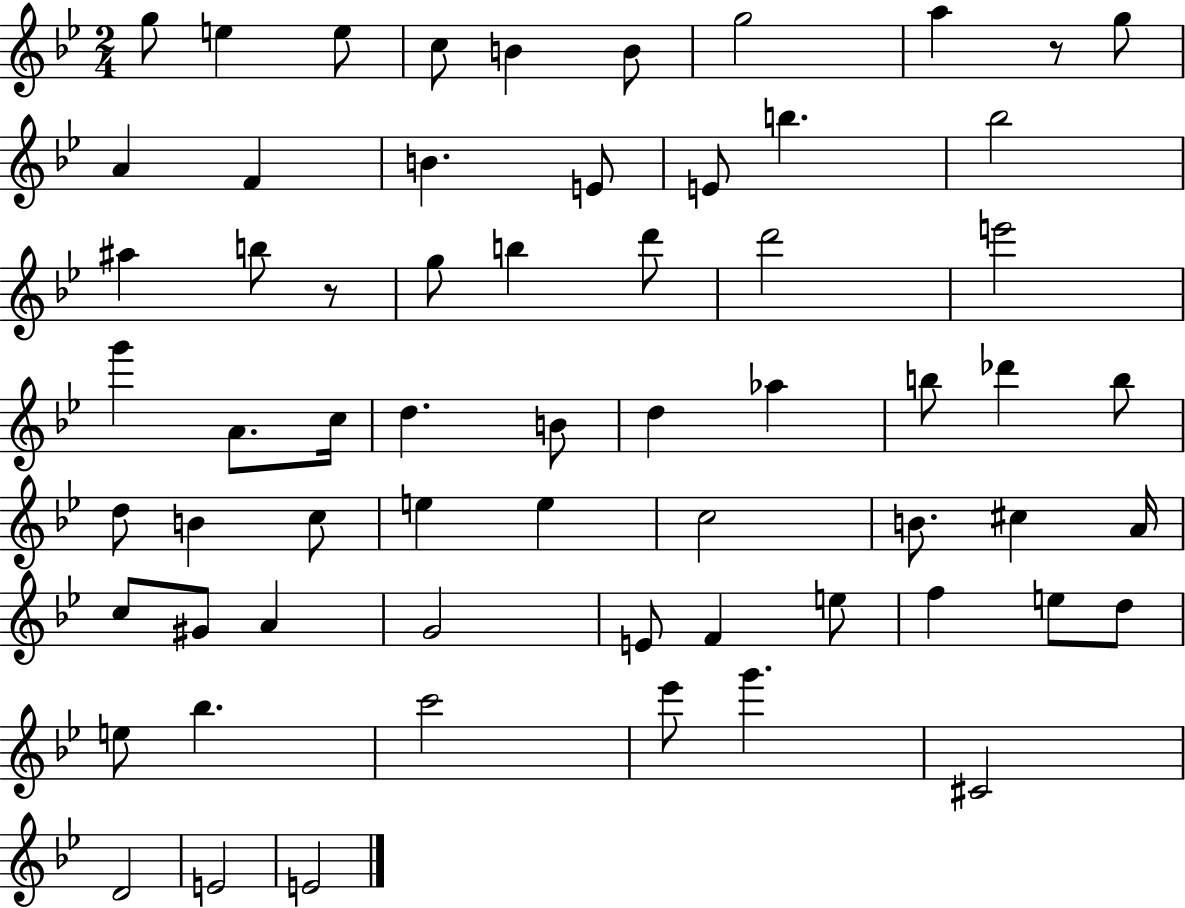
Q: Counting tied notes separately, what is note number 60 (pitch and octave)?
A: E4